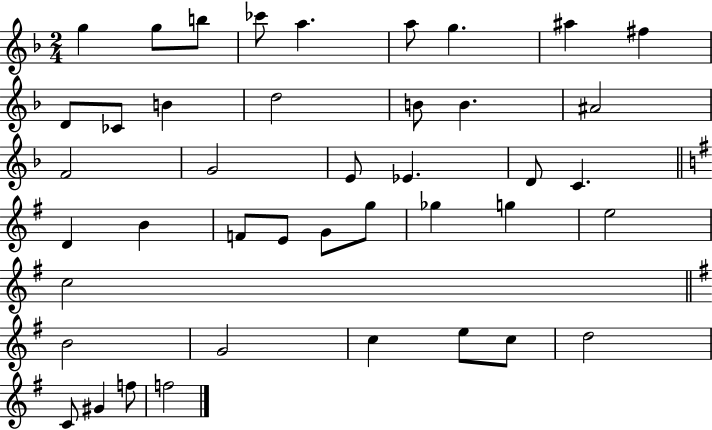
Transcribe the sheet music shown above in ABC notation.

X:1
T:
M:2/4
L:1/8
K:F
g2 g =b | _c' a3 | a g3 | ^a2 ^f2 |
D _C =B2 | d4 | =B =B3 | ^A4 |
F4 | G4 | E _E3 | D C3 ||
K:G
D2 B2 | =F E G g | _g2 =g2 | e4 |
c4 ||
K:G
B4 | G4 | c2 e c | d4 |
C ^G2 =f | =f4 |]